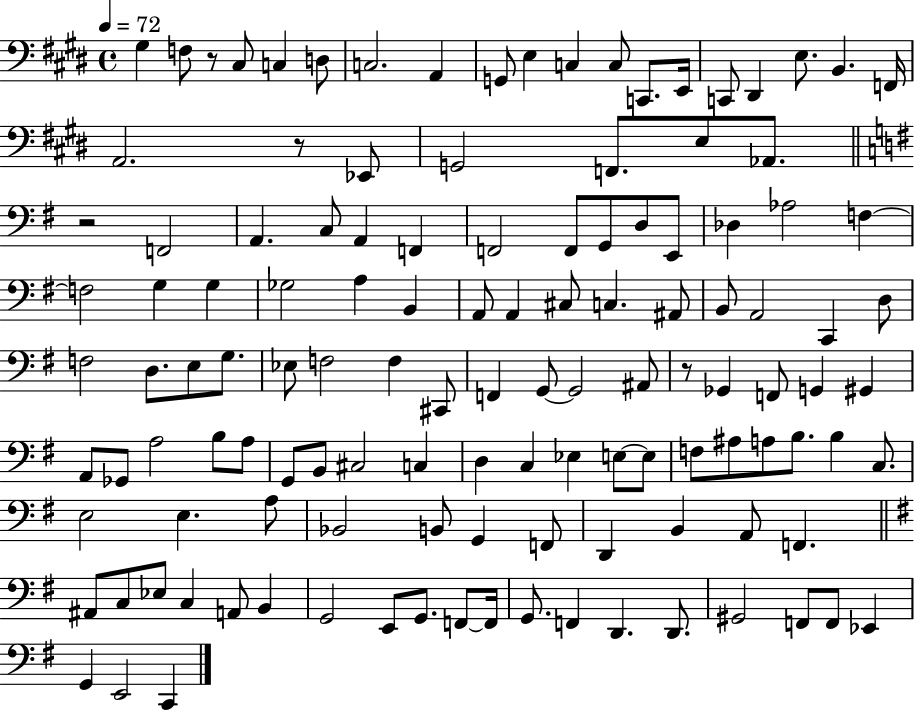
X:1
T:
M:C
L:1/8
Q:1/4=72
K:E clef=bass
G,2 =F, z C, =C,2 =D, | =C,6 A,,2 | =G,, E,2 =C,2 =C, =C,,3/2 E,,/2 | =C,, D,,2 E,3/2 B,,3 =F,,/2 |
A,,6 z _E,, | =G,,4 =F,,3/2 E, _A,,3/2 ||
K:Em clef=bass
z4 =F,,4 | A,,3 C, A,,2 =F,,2 | =F,,4 =F,, G,, D, E,, | _D,2 _A,4 =F,2- |
=F,4 G,2 G,2 | _G,4 A,2 B,,2 | A,, A,,2 ^C, =C,3 ^A,, | B,, A,,4 C,,2 D, |
=F,4 D,3/2 E, G,3/2 | _E, =F,4 =F,2 ^C,, | =F,,2 G,,- G,,4 ^A,, | z _G,,2 =F,, =G,,2 ^G,,2 |
A,, _G,, A,4 B, A, | G,, B,, ^C,4 =C,2 | D,2 C,2 _E,2 =E,- =E, | =F, ^A, =A, B,3/2 B,2 C,3/2 |
E,4 E,3 A, | _B,,4 =B,, G,,2 =F,, | D,,2 B,,2 A,, =F,,3 ||
K:G clef=bass
^A,, C, _E, C,2 =A,, B,,2 | G,,4 E,, G,,3/2 =F,,- =F,,/2 | G,,3/2 =F,,2 D,,3 D,,3/2 | ^G,,4 =F,, =F,, _E,,2 |
G,,2 E,,4 C,,2 |]